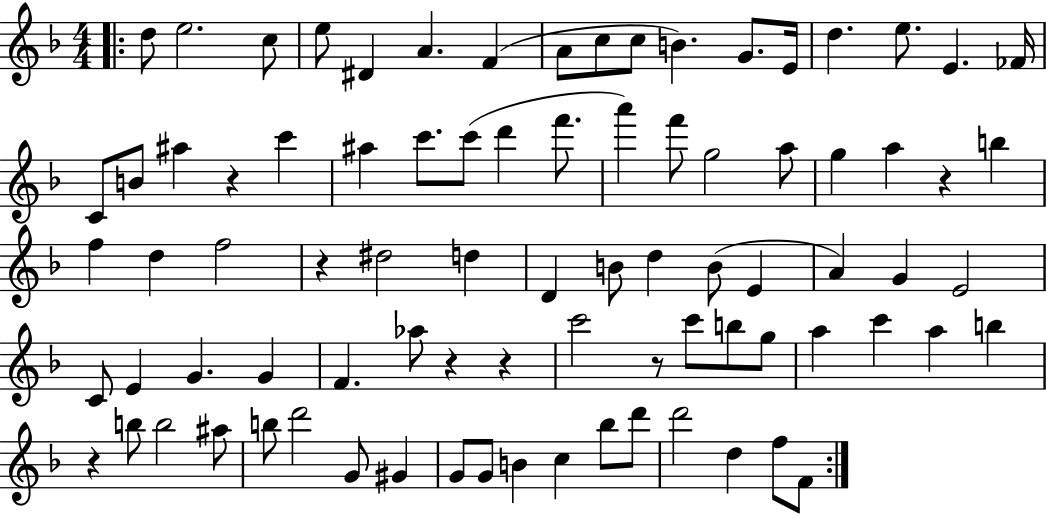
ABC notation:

X:1
T:
M:4/4
L:1/8
K:F
|: d e6 c | e ^D2 A3 (F2 | A c c =B3) G3/2 E/2 | d3 e3/2 E3 _F/2 |
C =B ^a2 z2 c'2 | ^a2 c'3/2 (c' d'2 f'3/2 | a'2) f' g4 a | g2 a2 z2 =b2 |
f2 d2 f4 | z2 ^d4 =d2 | D2 =B d2 (=B E2 | A2) G2 E4 |
C E2 G3 G2 | F3 _a z2 z2 | c'4 z c' =b g | a2 c'2 a2 =b2 |
z2 =b =b4 ^a | =b d'4 G ^G2 | G G =B2 c2 _b d' | d'4 d2 f F :|